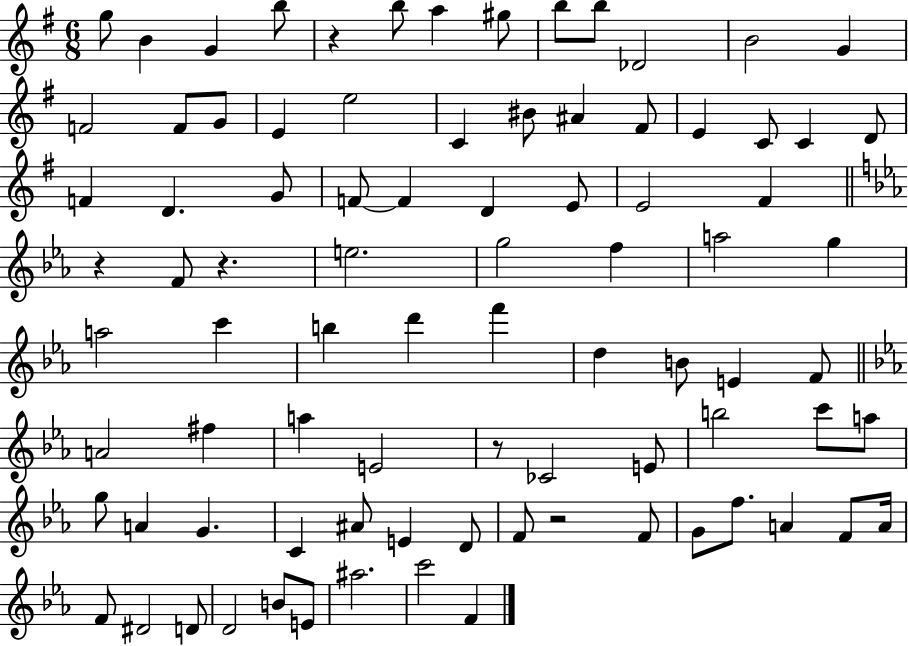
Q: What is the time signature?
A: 6/8